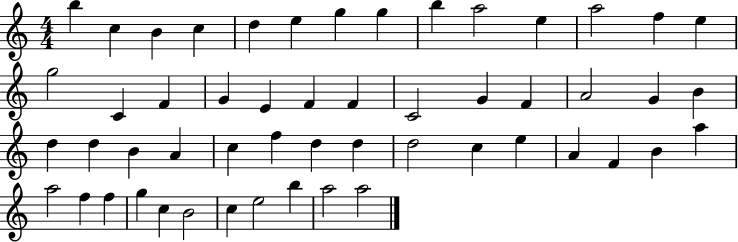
{
  \clef treble
  \numericTimeSignature
  \time 4/4
  \key c \major
  b''4 c''4 b'4 c''4 | d''4 e''4 g''4 g''4 | b''4 a''2 e''4 | a''2 f''4 e''4 | \break g''2 c'4 f'4 | g'4 e'4 f'4 f'4 | c'2 g'4 f'4 | a'2 g'4 b'4 | \break d''4 d''4 b'4 a'4 | c''4 f''4 d''4 d''4 | d''2 c''4 e''4 | a'4 f'4 b'4 a''4 | \break a''2 f''4 f''4 | g''4 c''4 b'2 | c''4 e''2 b''4 | a''2 a''2 | \break \bar "|."
}